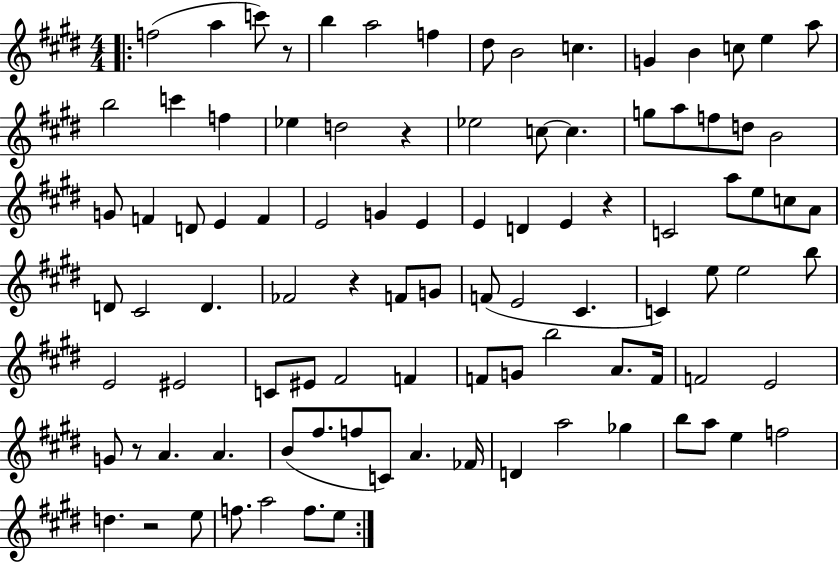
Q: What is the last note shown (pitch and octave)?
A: E5